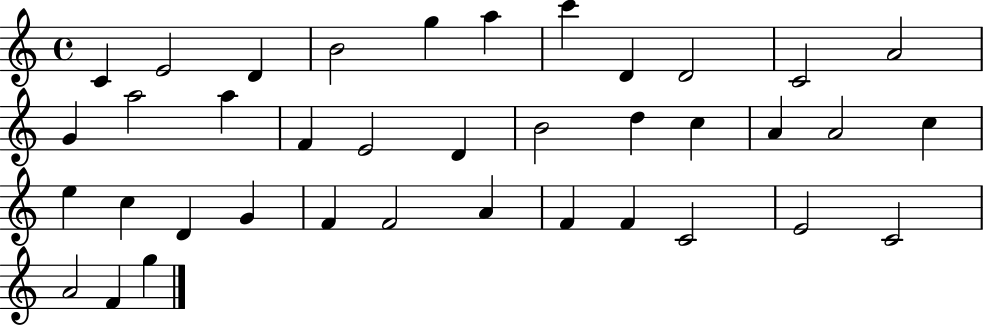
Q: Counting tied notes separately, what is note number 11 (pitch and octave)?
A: A4